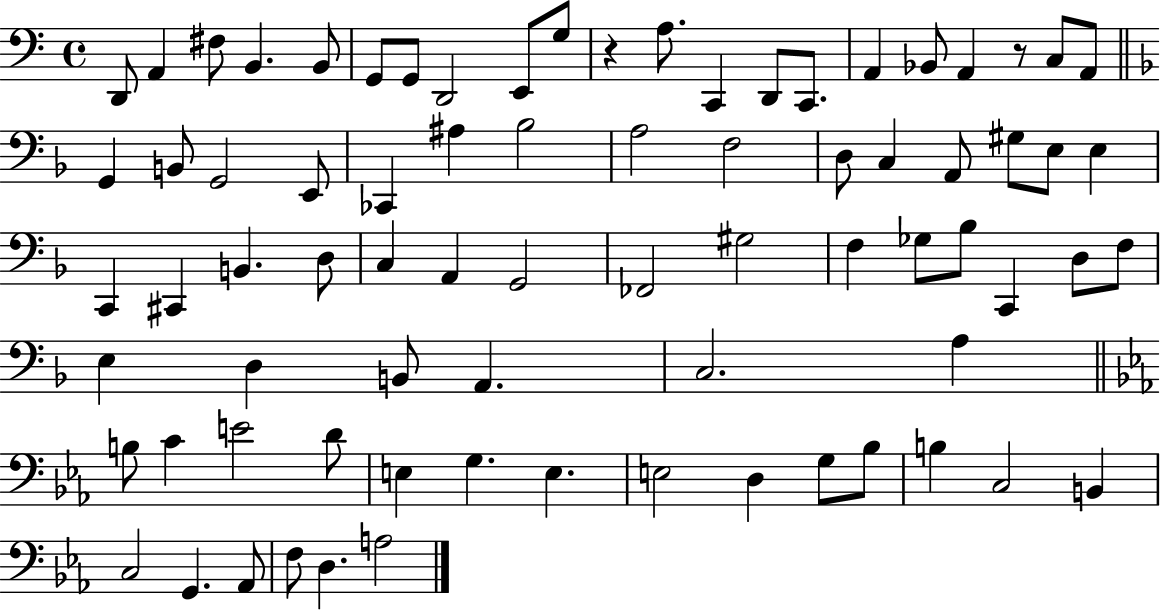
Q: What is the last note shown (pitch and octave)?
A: A3